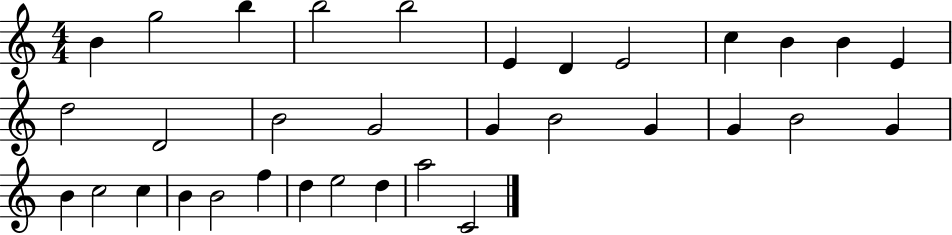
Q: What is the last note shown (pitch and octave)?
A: C4